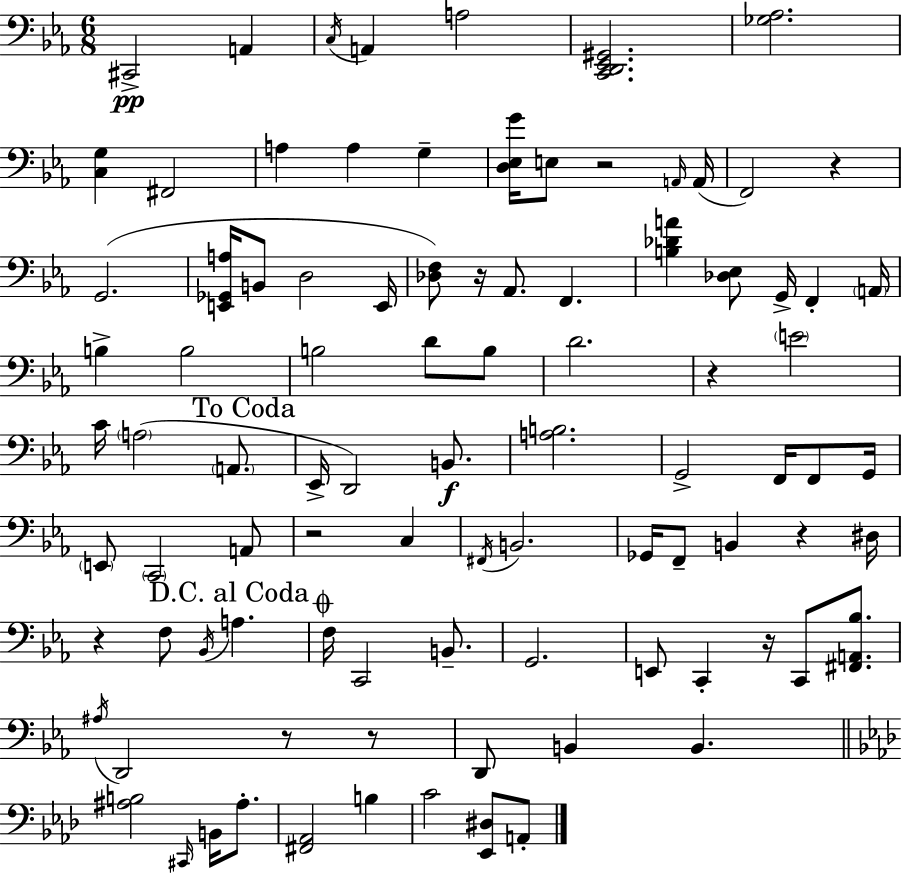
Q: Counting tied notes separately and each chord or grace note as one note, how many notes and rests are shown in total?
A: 93